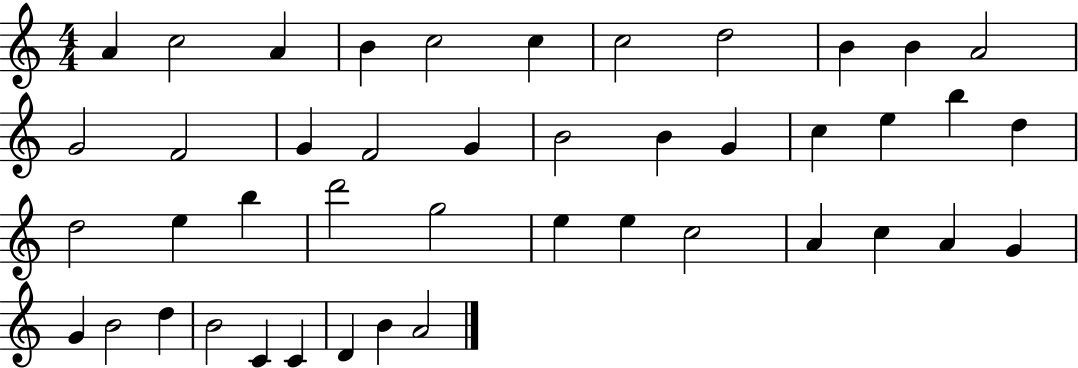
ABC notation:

X:1
T:
M:4/4
L:1/8
K:C
A2 c4 A2 | B2 c4 c2 | c4 d4 | B2 B2 A4 |
G4 F4 | G2 F4 G2 | B4 B2 G2 | c2 e2 b2 d2 |
d4 e2 b2 | d'4 g4 | e2 e2 c4 | A2 c2 A2 G2 |
G2 B4 d2 | B4 C2 C2 | D2 B2 A4 |]